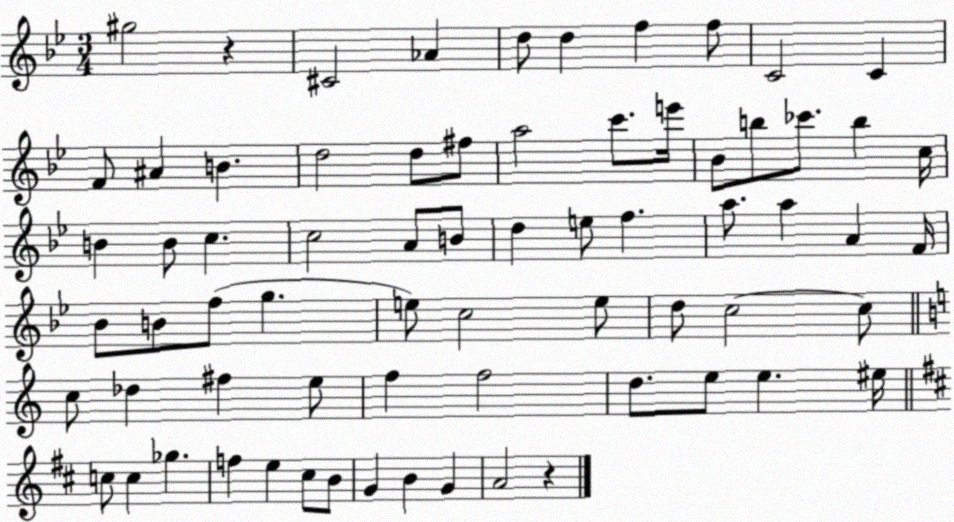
X:1
T:
M:3/4
L:1/8
K:Bb
^g4 z2 | ^C4 _A2 | d d2 f2 f | C4 C2 |
F ^A2 =B3 | d4 d ^f | a4 c'3/2 =e'/2 | B =b _c'3/2 =b2 =c/2 |
=B2 =B c3 | c4 A =B | d2 =e f3 | a3/2 a2 A2 F/2 |
B =B (f g3 | =e) c4 =e | d c4- c ||
K:C
c _d2 ^f2 e | f2 f4 | d3/2 e e3 ^e/2 ||
K:D
=c =c2 _g3 | =f2 e2 c B | G2 B2 G2 | A4 z2 |]